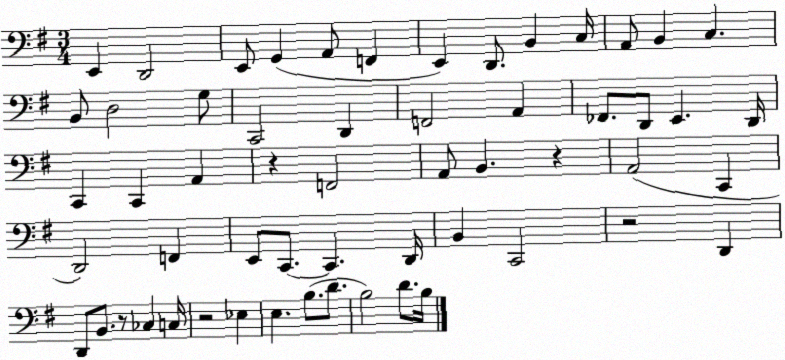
X:1
T:
M:3/4
L:1/8
K:G clef=bass
E,,2 D,,4 | E,, (G,,2 A,, =F,,2 | E,,2) D,,3/2 B,,2 C,/2 | A,, B,,2 C,3 |
B,, D,4 G, | C,,4 D,,2 | =F,,4 A,,2 | _F,,3/2 D,, E,,3 D,,/2 |
C,,2 C,,2 A,,2 | z2 =F,,4 | A,, B,,3 z2 | (A,,4 C,,2 |
D,,4) =F,,2 | E,, C,,3/2- C,,3 D,,/2 | B,,2 C,,4 | z4 D,,2 |
D,, B,,3/2 z _C,2 =C,/2 | z4 _E,2 | E,3 (B,3/2 D3/2 | B,4) D3/2 B,/2 |]